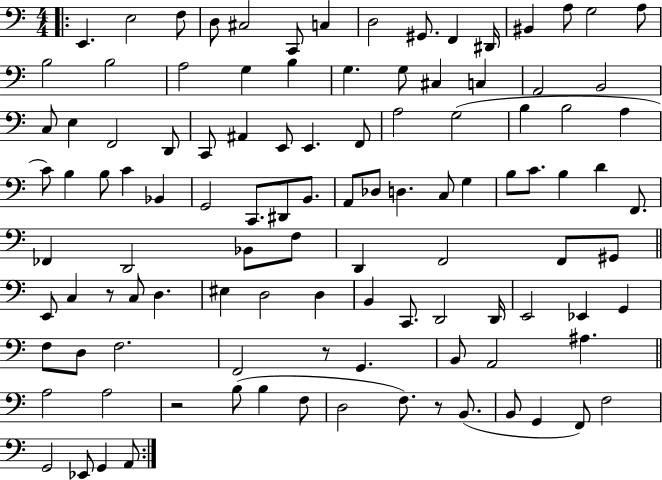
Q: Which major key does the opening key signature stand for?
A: C major